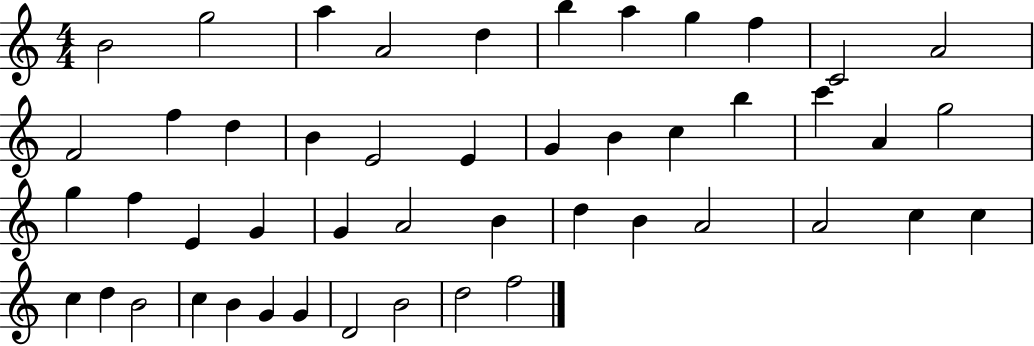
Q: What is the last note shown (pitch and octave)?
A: F5